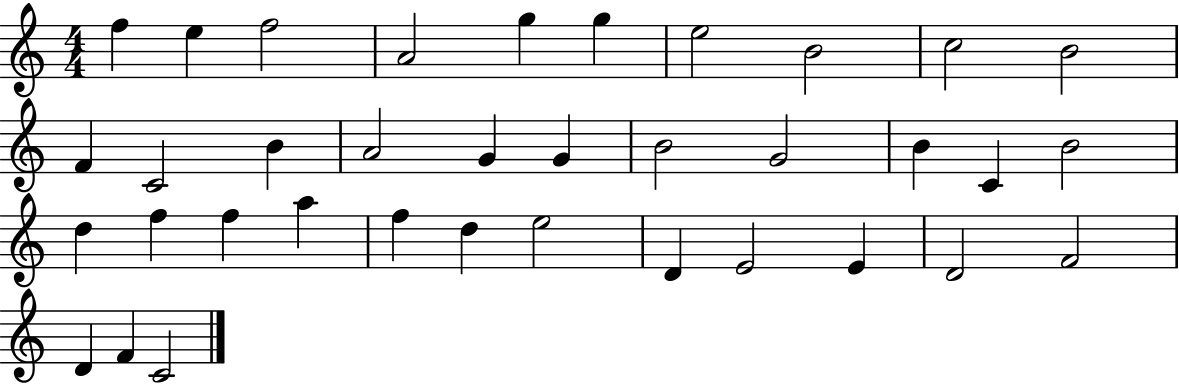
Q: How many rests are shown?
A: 0